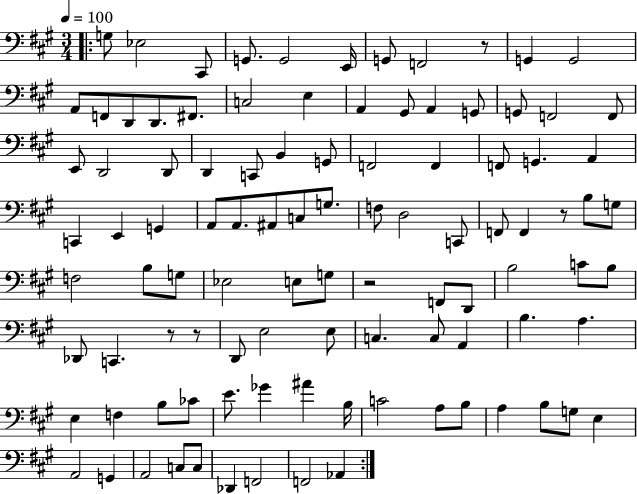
G3/e Eb3/h C#2/e G2/e. G2/h E2/s G2/e F2/h R/e G2/q G2/h A2/e F2/e D2/e D2/e. F#2/e. C3/h E3/q A2/q G#2/e A2/q G2/e G2/e F2/h F2/e E2/e D2/h D2/e D2/q C2/e B2/q G2/e F2/h F2/q F2/e G2/q. A2/q C2/q E2/q G2/q A2/e A2/e. A#2/e C3/e G3/e. F3/e D3/h C2/e F2/e F2/q R/e B3/e G3/e F3/h B3/e G3/e Eb3/h E3/e G3/e R/h F2/e D2/e B3/h C4/e B3/e Db2/e C2/q. R/e R/e D2/e E3/h E3/e C3/q. C3/e A2/q B3/q. A3/q. E3/q F3/q B3/e Cb4/e E4/e. Gb4/q A#4/q B3/s C4/h A3/e B3/e A3/q B3/e G3/e E3/q A2/h G2/q A2/h C3/e C3/e Db2/q F2/h F2/h Ab2/q